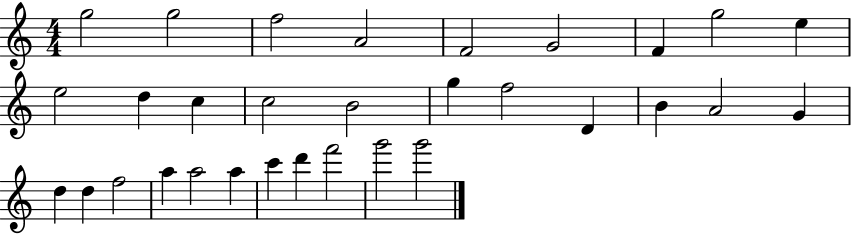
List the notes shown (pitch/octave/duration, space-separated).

G5/h G5/h F5/h A4/h F4/h G4/h F4/q G5/h E5/q E5/h D5/q C5/q C5/h B4/h G5/q F5/h D4/q B4/q A4/h G4/q D5/q D5/q F5/h A5/q A5/h A5/q C6/q D6/q F6/h G6/h G6/h